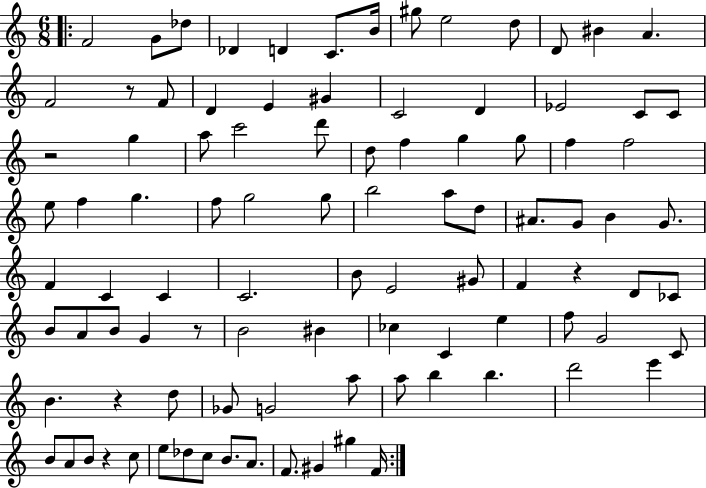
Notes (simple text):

F4/h G4/e Db5/e Db4/q D4/q C4/e. B4/s G#5/e E5/h D5/e D4/e B#4/q A4/q. F4/h R/e F4/e D4/q E4/q G#4/q C4/h D4/q Eb4/h C4/e C4/e R/h G5/q A5/e C6/h D6/e D5/e F5/q G5/q G5/e F5/q F5/h E5/e F5/q G5/q. F5/e G5/h G5/e B5/h A5/e D5/e A#4/e. G4/e B4/q G4/e. F4/q C4/q C4/q C4/h. B4/e E4/h G#4/e F4/q R/q D4/e Cb4/e B4/e A4/e B4/e G4/q R/e B4/h B#4/q Cb5/q C4/q E5/q F5/e G4/h C4/e B4/q. R/q D5/e Gb4/e G4/h A5/e A5/e B5/q B5/q. D6/h E6/q B4/e A4/e B4/e R/q C5/e E5/e Db5/e C5/e B4/e. A4/e. F4/e. G#4/q G#5/q F4/s